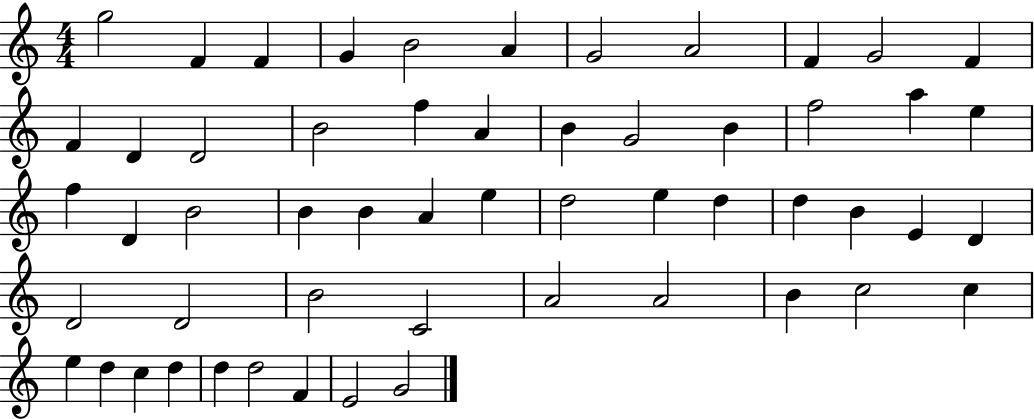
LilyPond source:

{
  \clef treble
  \numericTimeSignature
  \time 4/4
  \key c \major
  g''2 f'4 f'4 | g'4 b'2 a'4 | g'2 a'2 | f'4 g'2 f'4 | \break f'4 d'4 d'2 | b'2 f''4 a'4 | b'4 g'2 b'4 | f''2 a''4 e''4 | \break f''4 d'4 b'2 | b'4 b'4 a'4 e''4 | d''2 e''4 d''4 | d''4 b'4 e'4 d'4 | \break d'2 d'2 | b'2 c'2 | a'2 a'2 | b'4 c''2 c''4 | \break e''4 d''4 c''4 d''4 | d''4 d''2 f'4 | e'2 g'2 | \bar "|."
}